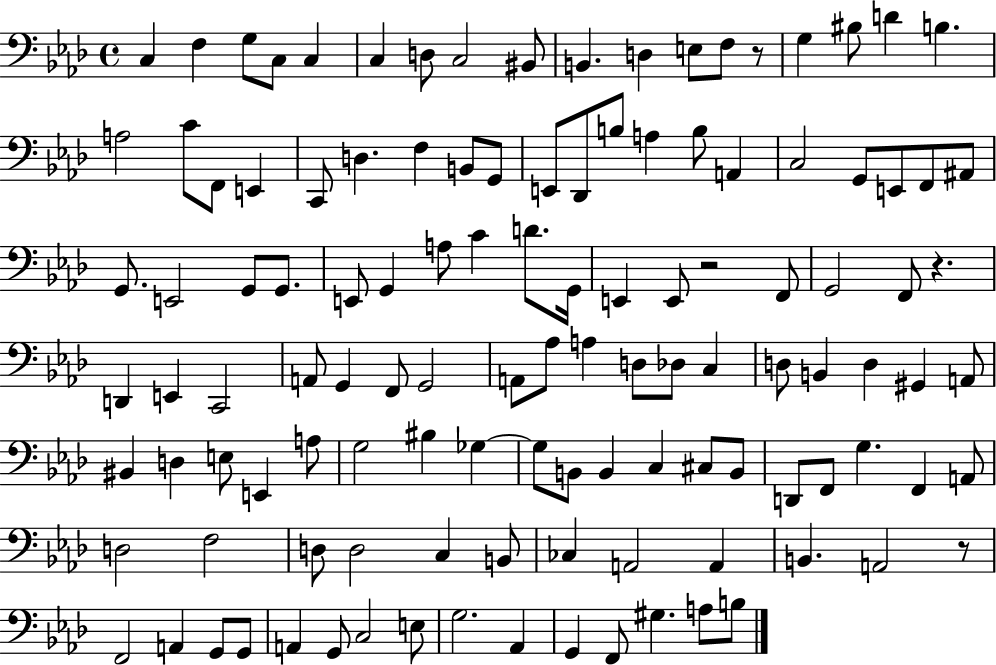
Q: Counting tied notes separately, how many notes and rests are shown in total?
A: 119